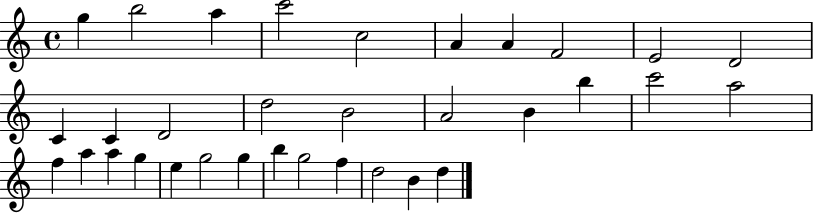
G5/q B5/h A5/q C6/h C5/h A4/q A4/q F4/h E4/h D4/h C4/q C4/q D4/h D5/h B4/h A4/h B4/q B5/q C6/h A5/h F5/q A5/q A5/q G5/q E5/q G5/h G5/q B5/q G5/h F5/q D5/h B4/q D5/q